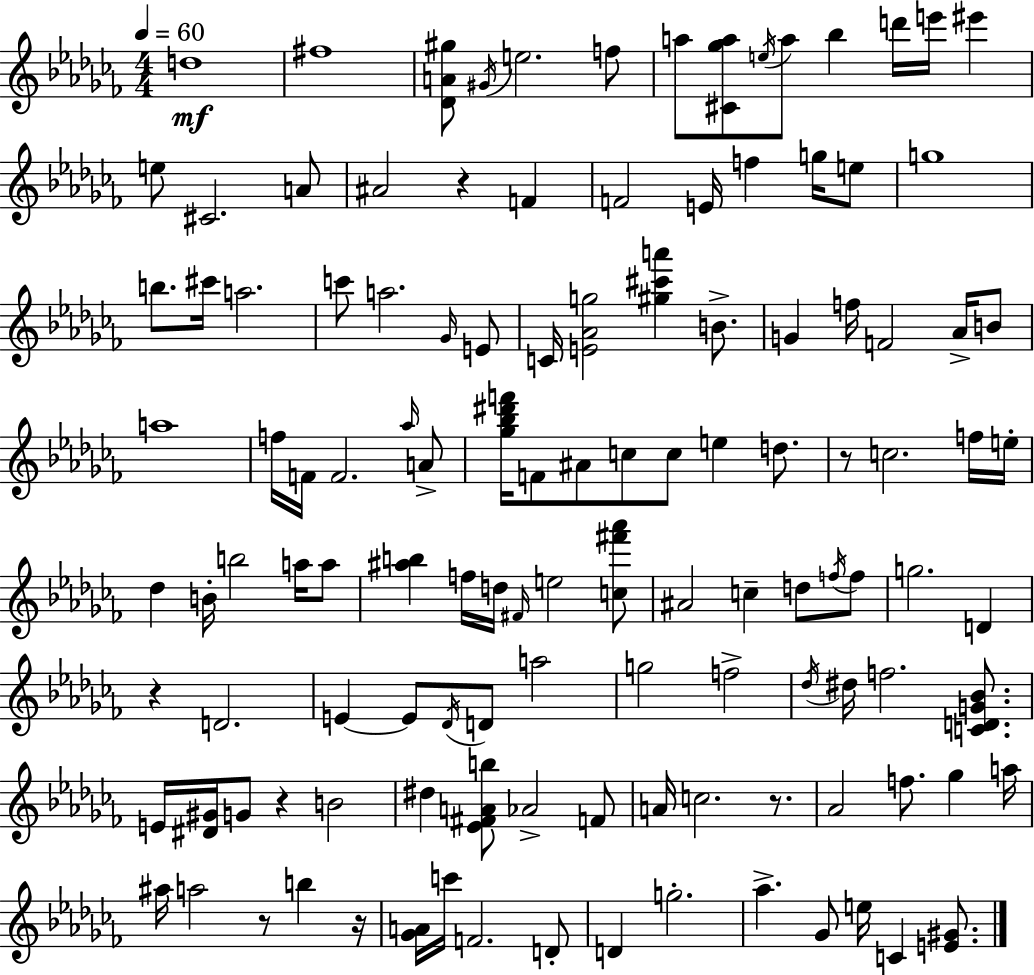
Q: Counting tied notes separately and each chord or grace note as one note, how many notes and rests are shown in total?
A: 122